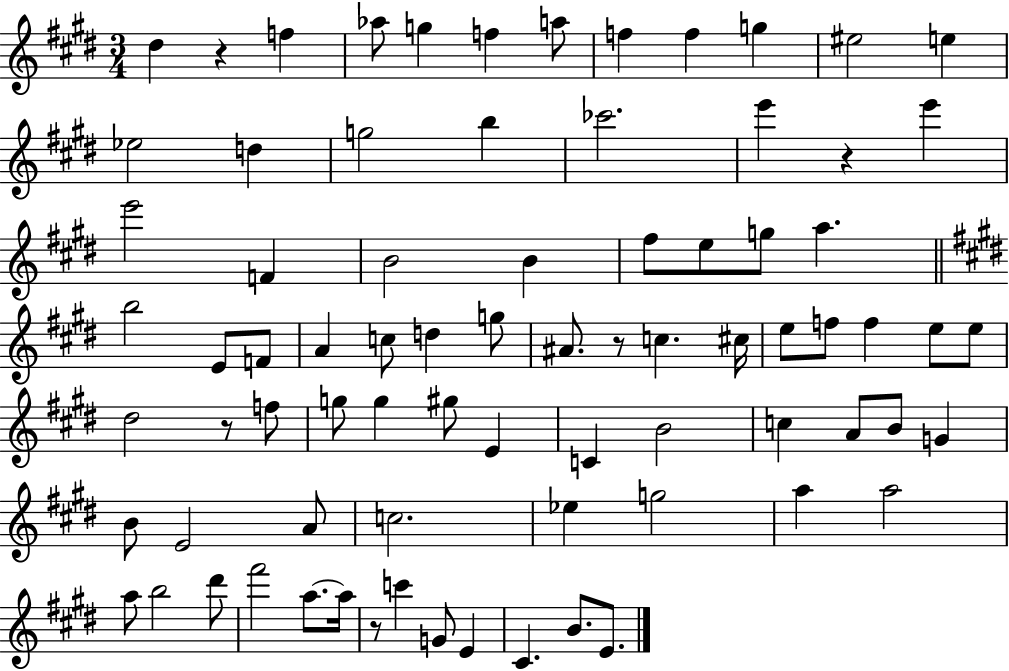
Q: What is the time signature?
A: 3/4